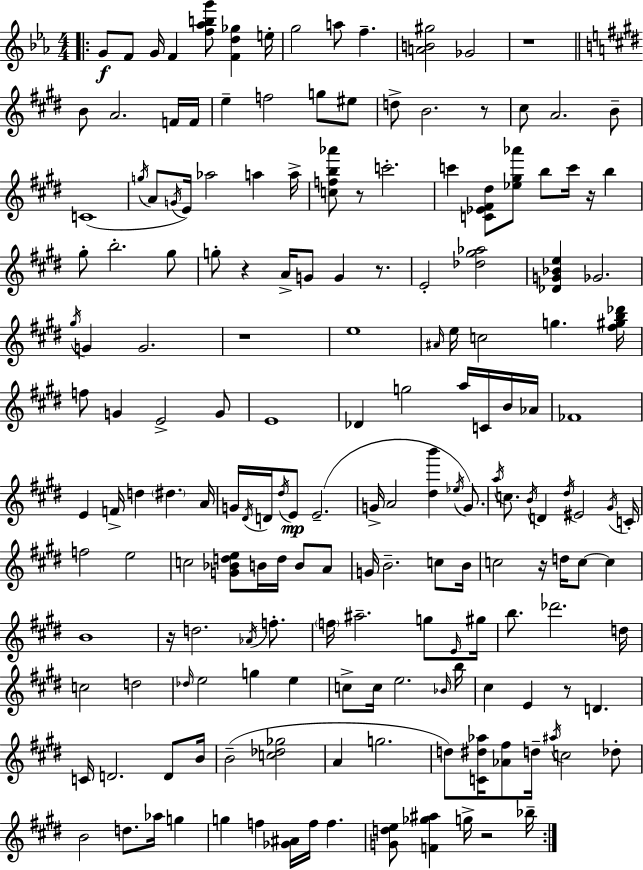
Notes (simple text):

G4/e F4/e G4/s F4/q [F5,Ab5,B5,G6]/e [F4,D5,Gb5]/q E5/s G5/h A5/e F5/q. [A4,B4,G#5]/h Gb4/h R/w B4/e A4/h. F4/s F4/s E5/q F5/h G5/e E#5/e D5/e B4/h. R/e C#5/e A4/h. B4/e C4/w {G5/s} A4/e {G4/s} E4/s Ab5/h A5/q A5/s [C5,F5,B5,Ab6]/e R/e C6/h. C6/q [C4,Eb4,F#4,D#5]/e [Eb5,G#5,Ab6]/e B5/e C6/s R/s B5/q G#5/e B5/h. G#5/e G5/e R/q A4/s G4/e G4/q R/e. E4/h [Db5,G#5,Ab5]/h [Db4,G4,Bb4,E5]/q Gb4/h. {G#5/s} G4/q G4/h. R/w E5/w {A#4/s} E5/s C5/h G5/q. [F#5,G#5,B5,Db6]/s F5/e G4/q E4/h G4/e E4/w Db4/q G5/h A5/s C4/s B4/s Ab4/s Fb4/w E4/q F4/s D5/q D#5/q. A4/s G4/s {D#4/s} D4/s {D#5/s} E4/e E4/h. G4/s A4/h [D#5,B6]/q {Eb5/s} G4/e. {A5/s} C5/e. {B4/s} D4/q {D#5/s} E#4/h {G#4/s} C4/s F5/h E5/h C5/h [G4,Bb4,D5,E5]/e B4/s D5/s B4/e A4/e G4/s B4/h. C5/e B4/s C5/h R/s D5/s C5/e C5/q B4/w R/s D5/h. {Ab4/s} F5/e. F5/s A#5/h. G5/e {E4/s} G#5/s B5/e. Db6/h. D5/s C5/h D5/h {Db5/s} E5/h G5/q E5/q C5/e C5/s E5/h. {Bb4/s} B5/s C#5/q E4/q R/e D4/q. C4/s D4/h. D4/e B4/s B4/h [C5,Db5,Gb5]/h A4/q G5/h. D5/e [C4,D#5,Ab5]/s [Ab4,F#5]/e D5/s {A#5/s} C5/h Db5/e B4/h D5/e. Ab5/s G5/q G5/q F5/q [Gb4,A#4]/s F5/s F5/q. [G4,D5,E5]/e [F4,Gb5,A#5]/q G5/s R/h Bb5/s